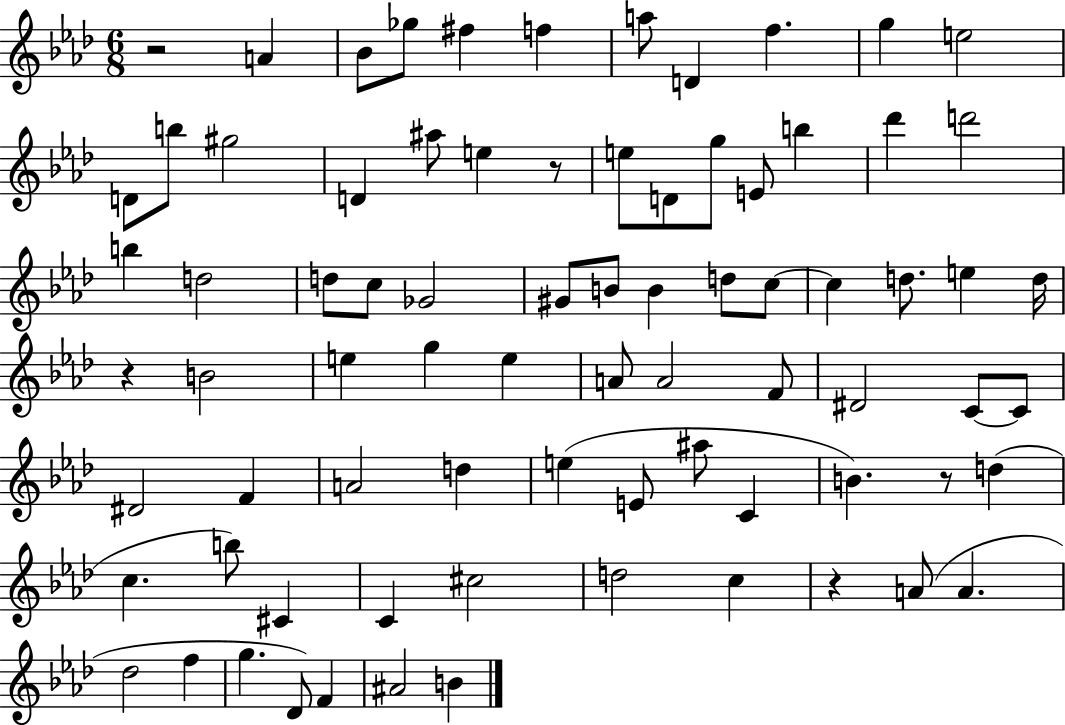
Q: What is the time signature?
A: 6/8